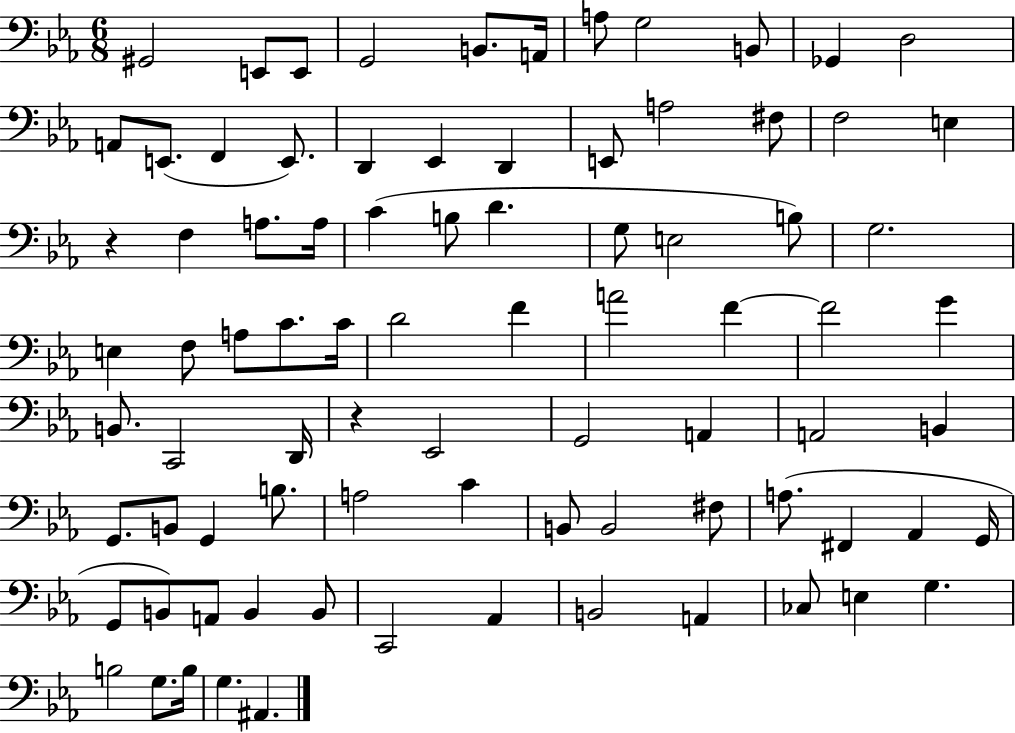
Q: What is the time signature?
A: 6/8